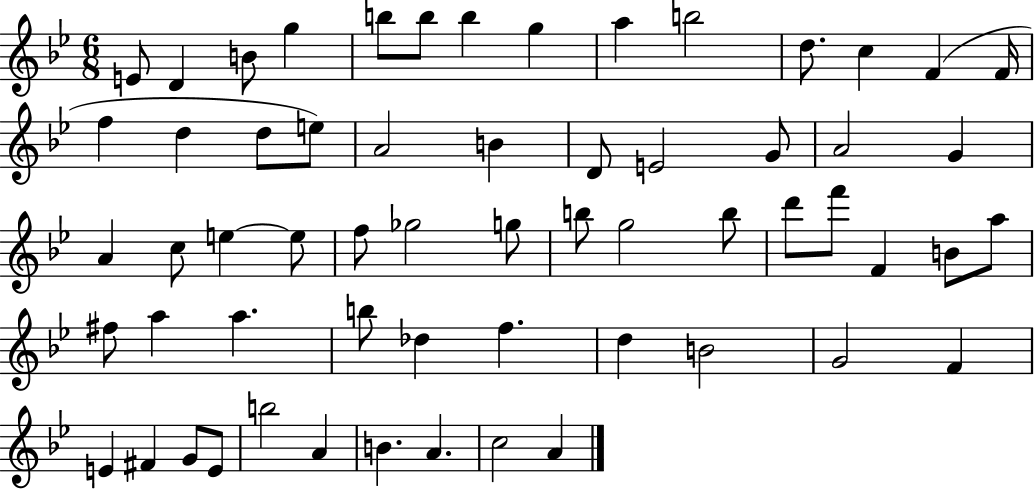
E4/e D4/q B4/e G5/q B5/e B5/e B5/q G5/q A5/q B5/h D5/e. C5/q F4/q F4/s F5/q D5/q D5/e E5/e A4/h B4/q D4/e E4/h G4/e A4/h G4/q A4/q C5/e E5/q E5/e F5/e Gb5/h G5/e B5/e G5/h B5/e D6/e F6/e F4/q B4/e A5/e F#5/e A5/q A5/q. B5/e Db5/q F5/q. D5/q B4/h G4/h F4/q E4/q F#4/q G4/e E4/e B5/h A4/q B4/q. A4/q. C5/h A4/q